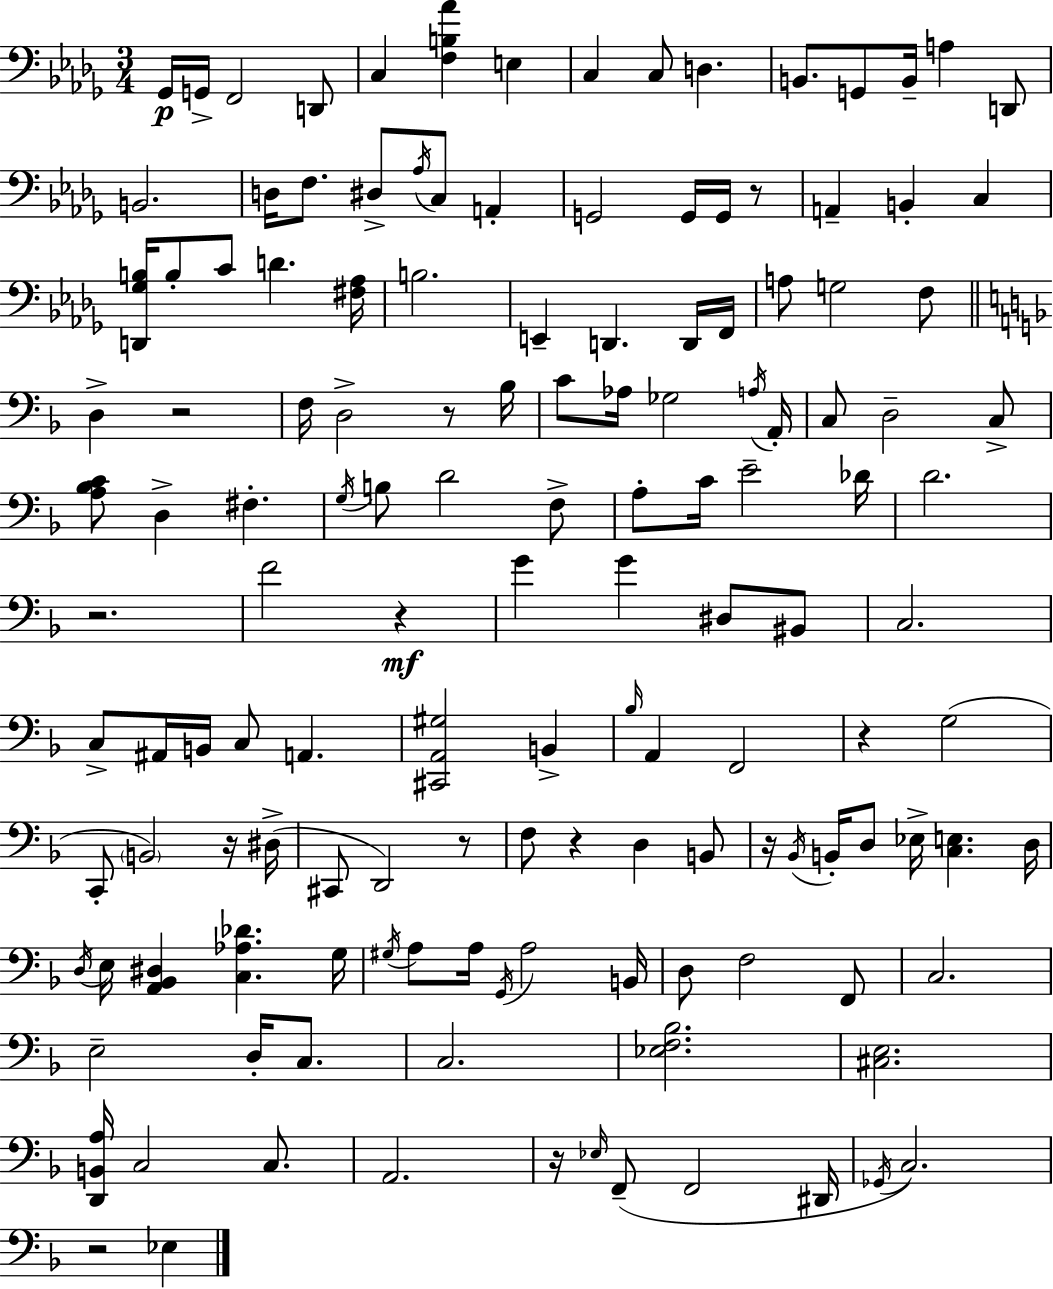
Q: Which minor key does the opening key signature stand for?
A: Bb minor